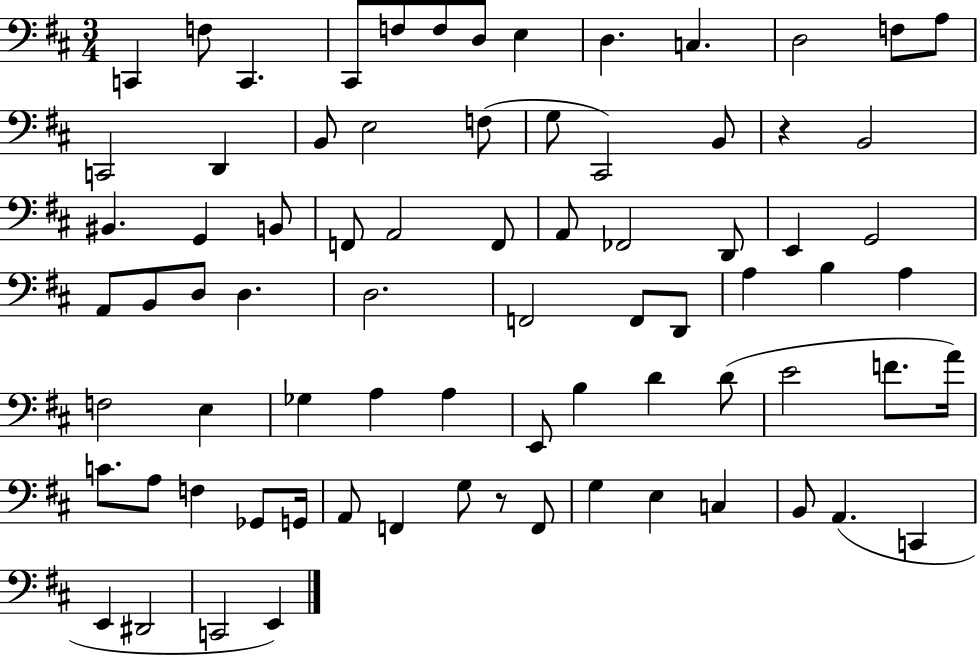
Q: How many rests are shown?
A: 2